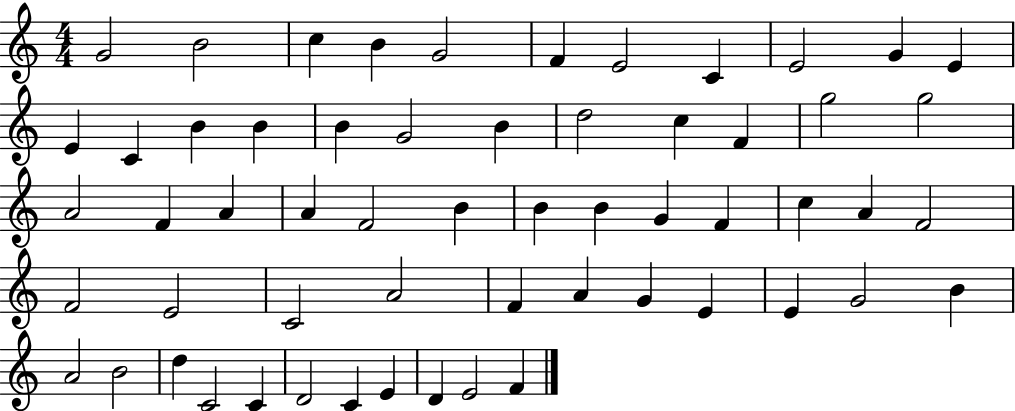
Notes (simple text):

G4/h B4/h C5/q B4/q G4/h F4/q E4/h C4/q E4/h G4/q E4/q E4/q C4/q B4/q B4/q B4/q G4/h B4/q D5/h C5/q F4/q G5/h G5/h A4/h F4/q A4/q A4/q F4/h B4/q B4/q B4/q G4/q F4/q C5/q A4/q F4/h F4/h E4/h C4/h A4/h F4/q A4/q G4/q E4/q E4/q G4/h B4/q A4/h B4/h D5/q C4/h C4/q D4/h C4/q E4/q D4/q E4/h F4/q